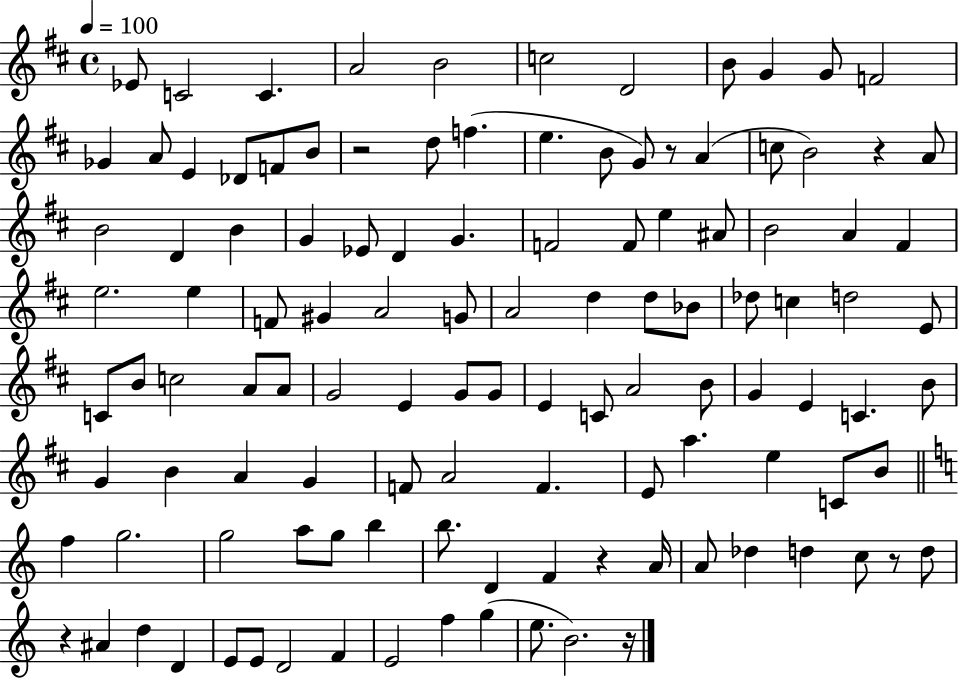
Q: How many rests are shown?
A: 7